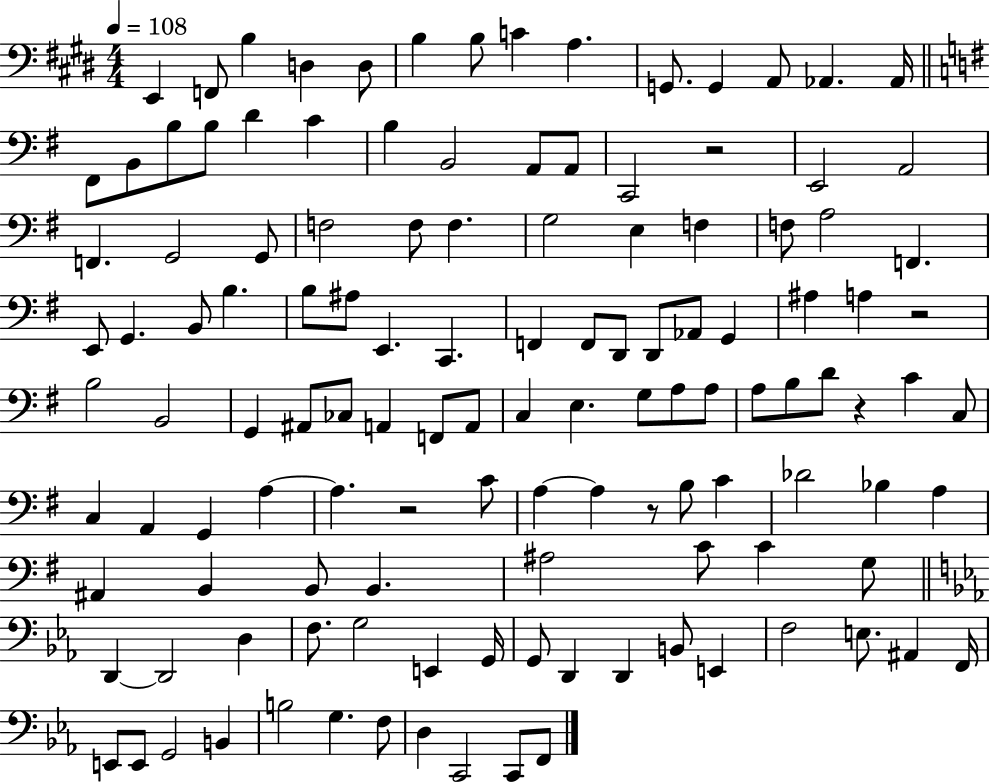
E2/q F2/e B3/q D3/q D3/e B3/q B3/e C4/q A3/q. G2/e. G2/q A2/e Ab2/q. Ab2/s F#2/e B2/e B3/e B3/e D4/q C4/q B3/q B2/h A2/e A2/e C2/h R/h E2/h A2/h F2/q. G2/h G2/e F3/h F3/e F3/q. G3/h E3/q F3/q F3/e A3/h F2/q. E2/e G2/q. B2/e B3/q. B3/e A#3/e E2/q. C2/q. F2/q F2/e D2/e D2/e Ab2/e G2/q A#3/q A3/q R/h B3/h B2/h G2/q A#2/e Cb3/e A2/q F2/e A2/e C3/q E3/q. G3/e A3/e A3/e A3/e B3/e D4/e R/q C4/q C3/e C3/q A2/q G2/q A3/q A3/q. R/h C4/e A3/q A3/q R/e B3/e C4/q Db4/h Bb3/q A3/q A#2/q B2/q B2/e B2/q. A#3/h C4/e C4/q G3/e D2/q D2/h D3/q F3/e. G3/h E2/q G2/s G2/e D2/q D2/q B2/e E2/q F3/h E3/e. A#2/q F2/s E2/e E2/e G2/h B2/q B3/h G3/q. F3/e D3/q C2/h C2/e F2/e